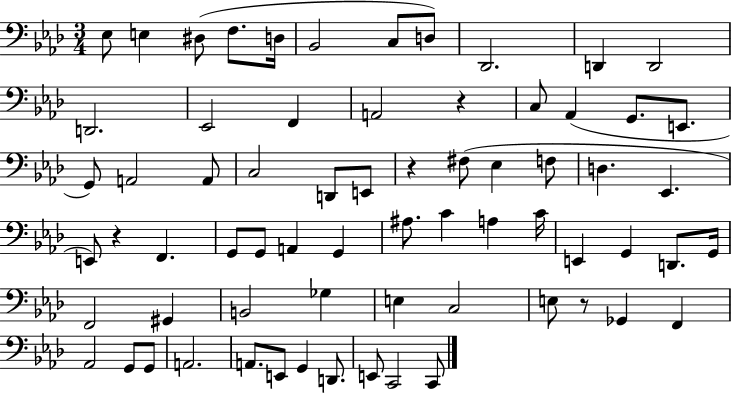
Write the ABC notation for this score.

X:1
T:
M:3/4
L:1/8
K:Ab clef=bass
E, =E,2 (^D, F,3/2 =D,/2 | B,,4 C, =D,) | D,,6 | =D,,2 =D,,4 |
=D,,6 | E,,4 F,,2 | =A,,4 z2 | C, (A,,2 G,,3/2 =E,,3/2 |
G,,) =A,,4 =A,, | C,4 =D,, =E,, | z2 (^F, E,2 =F, | =D,3 E,,3 |
=E,,) z2 F,,3 | G,, G,, =A,,2 G,,2 | ^A,3/2 C2 =A,2 C/2 | =E,,2 G,,2 =D,,3/2 G,,/2 |
F,,4 ^G,,2 | =B,,4 _G,2 | =E,2 C,4 | =E, z _G,,2 F,,2 |
A,,4 G,, G,, | =A,,6 | =A,,3/2 =E,, G,,2 =D,,3/2 | =E,, C,,4 C,, |]